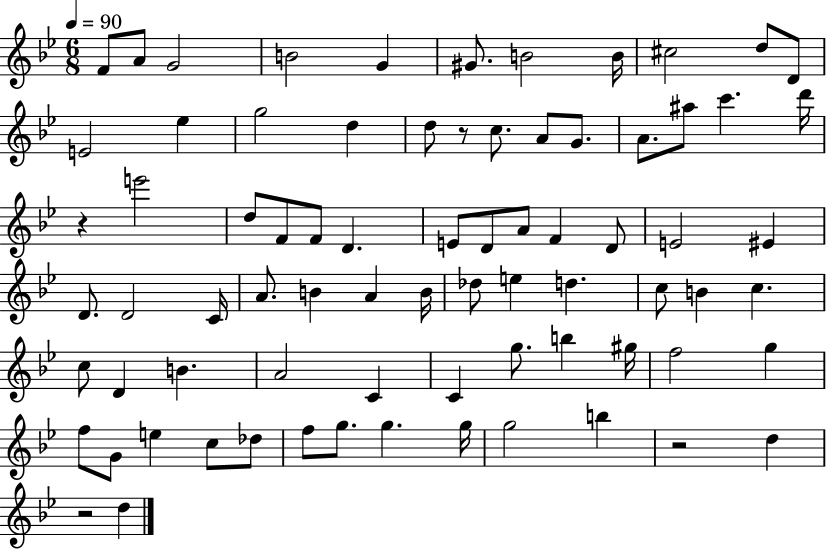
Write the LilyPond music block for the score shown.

{
  \clef treble
  \numericTimeSignature
  \time 6/8
  \key bes \major
  \tempo 4 = 90
  f'8 a'8 g'2 | b'2 g'4 | gis'8. b'2 b'16 | cis''2 d''8 d'8 | \break e'2 ees''4 | g''2 d''4 | d''8 r8 c''8. a'8 g'8. | a'8. ais''8 c'''4. d'''16 | \break r4 e'''2 | d''8 f'8 f'8 d'4. | e'8 d'8 a'8 f'4 d'8 | e'2 eis'4 | \break d'8. d'2 c'16 | a'8. b'4 a'4 b'16 | des''8 e''4 d''4. | c''8 b'4 c''4. | \break c''8 d'4 b'4. | a'2 c'4 | c'4 g''8. b''4 gis''16 | f''2 g''4 | \break f''8 g'8 e''4 c''8 des''8 | f''8 g''8. g''4. g''16 | g''2 b''4 | r2 d''4 | \break r2 d''4 | \bar "|."
}